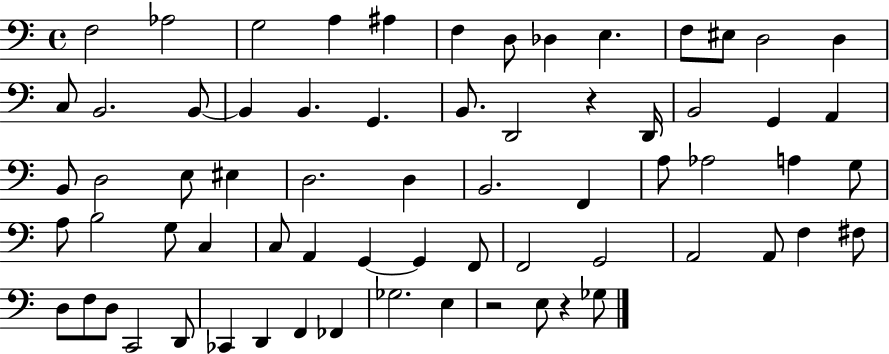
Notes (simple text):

F3/h Ab3/h G3/h A3/q A#3/q F3/q D3/e Db3/q E3/q. F3/e E#3/e D3/h D3/q C3/e B2/h. B2/e B2/q B2/q. G2/q. B2/e. D2/h R/q D2/s B2/h G2/q A2/q B2/e D3/h E3/e E#3/q D3/h. D3/q B2/h. F2/q A3/e Ab3/h A3/q G3/e A3/e B3/h G3/e C3/q C3/e A2/q G2/q G2/q F2/e F2/h G2/h A2/h A2/e F3/q F#3/e D3/e F3/e D3/e C2/h D2/e Cb2/q D2/q F2/q Fb2/q Gb3/h. E3/q R/h E3/e R/q Gb3/e